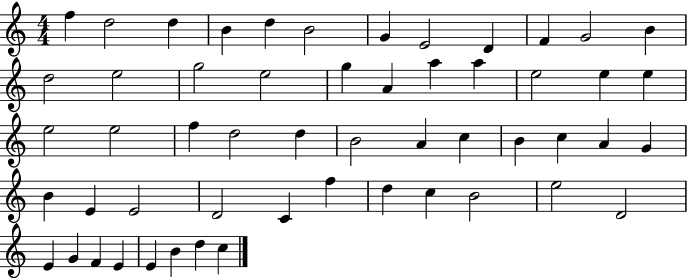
X:1
T:
M:4/4
L:1/8
K:C
f2 d4 d2 | B2 d2 B4 | G2 E4 D2 | F2 G4 B2 |
d4 e4 | g4 e4 | g2 A2 a2 a2 | e4 e2 e2 |
e4 e4 | f2 d4 d2 | B4 A2 c2 | B2 c2 A2 G2 |
B2 E2 E4 | D4 C2 f2 | d2 c2 B4 | e4 D4 |
E2 G2 F2 E2 | E2 B2 d2 c2 |]